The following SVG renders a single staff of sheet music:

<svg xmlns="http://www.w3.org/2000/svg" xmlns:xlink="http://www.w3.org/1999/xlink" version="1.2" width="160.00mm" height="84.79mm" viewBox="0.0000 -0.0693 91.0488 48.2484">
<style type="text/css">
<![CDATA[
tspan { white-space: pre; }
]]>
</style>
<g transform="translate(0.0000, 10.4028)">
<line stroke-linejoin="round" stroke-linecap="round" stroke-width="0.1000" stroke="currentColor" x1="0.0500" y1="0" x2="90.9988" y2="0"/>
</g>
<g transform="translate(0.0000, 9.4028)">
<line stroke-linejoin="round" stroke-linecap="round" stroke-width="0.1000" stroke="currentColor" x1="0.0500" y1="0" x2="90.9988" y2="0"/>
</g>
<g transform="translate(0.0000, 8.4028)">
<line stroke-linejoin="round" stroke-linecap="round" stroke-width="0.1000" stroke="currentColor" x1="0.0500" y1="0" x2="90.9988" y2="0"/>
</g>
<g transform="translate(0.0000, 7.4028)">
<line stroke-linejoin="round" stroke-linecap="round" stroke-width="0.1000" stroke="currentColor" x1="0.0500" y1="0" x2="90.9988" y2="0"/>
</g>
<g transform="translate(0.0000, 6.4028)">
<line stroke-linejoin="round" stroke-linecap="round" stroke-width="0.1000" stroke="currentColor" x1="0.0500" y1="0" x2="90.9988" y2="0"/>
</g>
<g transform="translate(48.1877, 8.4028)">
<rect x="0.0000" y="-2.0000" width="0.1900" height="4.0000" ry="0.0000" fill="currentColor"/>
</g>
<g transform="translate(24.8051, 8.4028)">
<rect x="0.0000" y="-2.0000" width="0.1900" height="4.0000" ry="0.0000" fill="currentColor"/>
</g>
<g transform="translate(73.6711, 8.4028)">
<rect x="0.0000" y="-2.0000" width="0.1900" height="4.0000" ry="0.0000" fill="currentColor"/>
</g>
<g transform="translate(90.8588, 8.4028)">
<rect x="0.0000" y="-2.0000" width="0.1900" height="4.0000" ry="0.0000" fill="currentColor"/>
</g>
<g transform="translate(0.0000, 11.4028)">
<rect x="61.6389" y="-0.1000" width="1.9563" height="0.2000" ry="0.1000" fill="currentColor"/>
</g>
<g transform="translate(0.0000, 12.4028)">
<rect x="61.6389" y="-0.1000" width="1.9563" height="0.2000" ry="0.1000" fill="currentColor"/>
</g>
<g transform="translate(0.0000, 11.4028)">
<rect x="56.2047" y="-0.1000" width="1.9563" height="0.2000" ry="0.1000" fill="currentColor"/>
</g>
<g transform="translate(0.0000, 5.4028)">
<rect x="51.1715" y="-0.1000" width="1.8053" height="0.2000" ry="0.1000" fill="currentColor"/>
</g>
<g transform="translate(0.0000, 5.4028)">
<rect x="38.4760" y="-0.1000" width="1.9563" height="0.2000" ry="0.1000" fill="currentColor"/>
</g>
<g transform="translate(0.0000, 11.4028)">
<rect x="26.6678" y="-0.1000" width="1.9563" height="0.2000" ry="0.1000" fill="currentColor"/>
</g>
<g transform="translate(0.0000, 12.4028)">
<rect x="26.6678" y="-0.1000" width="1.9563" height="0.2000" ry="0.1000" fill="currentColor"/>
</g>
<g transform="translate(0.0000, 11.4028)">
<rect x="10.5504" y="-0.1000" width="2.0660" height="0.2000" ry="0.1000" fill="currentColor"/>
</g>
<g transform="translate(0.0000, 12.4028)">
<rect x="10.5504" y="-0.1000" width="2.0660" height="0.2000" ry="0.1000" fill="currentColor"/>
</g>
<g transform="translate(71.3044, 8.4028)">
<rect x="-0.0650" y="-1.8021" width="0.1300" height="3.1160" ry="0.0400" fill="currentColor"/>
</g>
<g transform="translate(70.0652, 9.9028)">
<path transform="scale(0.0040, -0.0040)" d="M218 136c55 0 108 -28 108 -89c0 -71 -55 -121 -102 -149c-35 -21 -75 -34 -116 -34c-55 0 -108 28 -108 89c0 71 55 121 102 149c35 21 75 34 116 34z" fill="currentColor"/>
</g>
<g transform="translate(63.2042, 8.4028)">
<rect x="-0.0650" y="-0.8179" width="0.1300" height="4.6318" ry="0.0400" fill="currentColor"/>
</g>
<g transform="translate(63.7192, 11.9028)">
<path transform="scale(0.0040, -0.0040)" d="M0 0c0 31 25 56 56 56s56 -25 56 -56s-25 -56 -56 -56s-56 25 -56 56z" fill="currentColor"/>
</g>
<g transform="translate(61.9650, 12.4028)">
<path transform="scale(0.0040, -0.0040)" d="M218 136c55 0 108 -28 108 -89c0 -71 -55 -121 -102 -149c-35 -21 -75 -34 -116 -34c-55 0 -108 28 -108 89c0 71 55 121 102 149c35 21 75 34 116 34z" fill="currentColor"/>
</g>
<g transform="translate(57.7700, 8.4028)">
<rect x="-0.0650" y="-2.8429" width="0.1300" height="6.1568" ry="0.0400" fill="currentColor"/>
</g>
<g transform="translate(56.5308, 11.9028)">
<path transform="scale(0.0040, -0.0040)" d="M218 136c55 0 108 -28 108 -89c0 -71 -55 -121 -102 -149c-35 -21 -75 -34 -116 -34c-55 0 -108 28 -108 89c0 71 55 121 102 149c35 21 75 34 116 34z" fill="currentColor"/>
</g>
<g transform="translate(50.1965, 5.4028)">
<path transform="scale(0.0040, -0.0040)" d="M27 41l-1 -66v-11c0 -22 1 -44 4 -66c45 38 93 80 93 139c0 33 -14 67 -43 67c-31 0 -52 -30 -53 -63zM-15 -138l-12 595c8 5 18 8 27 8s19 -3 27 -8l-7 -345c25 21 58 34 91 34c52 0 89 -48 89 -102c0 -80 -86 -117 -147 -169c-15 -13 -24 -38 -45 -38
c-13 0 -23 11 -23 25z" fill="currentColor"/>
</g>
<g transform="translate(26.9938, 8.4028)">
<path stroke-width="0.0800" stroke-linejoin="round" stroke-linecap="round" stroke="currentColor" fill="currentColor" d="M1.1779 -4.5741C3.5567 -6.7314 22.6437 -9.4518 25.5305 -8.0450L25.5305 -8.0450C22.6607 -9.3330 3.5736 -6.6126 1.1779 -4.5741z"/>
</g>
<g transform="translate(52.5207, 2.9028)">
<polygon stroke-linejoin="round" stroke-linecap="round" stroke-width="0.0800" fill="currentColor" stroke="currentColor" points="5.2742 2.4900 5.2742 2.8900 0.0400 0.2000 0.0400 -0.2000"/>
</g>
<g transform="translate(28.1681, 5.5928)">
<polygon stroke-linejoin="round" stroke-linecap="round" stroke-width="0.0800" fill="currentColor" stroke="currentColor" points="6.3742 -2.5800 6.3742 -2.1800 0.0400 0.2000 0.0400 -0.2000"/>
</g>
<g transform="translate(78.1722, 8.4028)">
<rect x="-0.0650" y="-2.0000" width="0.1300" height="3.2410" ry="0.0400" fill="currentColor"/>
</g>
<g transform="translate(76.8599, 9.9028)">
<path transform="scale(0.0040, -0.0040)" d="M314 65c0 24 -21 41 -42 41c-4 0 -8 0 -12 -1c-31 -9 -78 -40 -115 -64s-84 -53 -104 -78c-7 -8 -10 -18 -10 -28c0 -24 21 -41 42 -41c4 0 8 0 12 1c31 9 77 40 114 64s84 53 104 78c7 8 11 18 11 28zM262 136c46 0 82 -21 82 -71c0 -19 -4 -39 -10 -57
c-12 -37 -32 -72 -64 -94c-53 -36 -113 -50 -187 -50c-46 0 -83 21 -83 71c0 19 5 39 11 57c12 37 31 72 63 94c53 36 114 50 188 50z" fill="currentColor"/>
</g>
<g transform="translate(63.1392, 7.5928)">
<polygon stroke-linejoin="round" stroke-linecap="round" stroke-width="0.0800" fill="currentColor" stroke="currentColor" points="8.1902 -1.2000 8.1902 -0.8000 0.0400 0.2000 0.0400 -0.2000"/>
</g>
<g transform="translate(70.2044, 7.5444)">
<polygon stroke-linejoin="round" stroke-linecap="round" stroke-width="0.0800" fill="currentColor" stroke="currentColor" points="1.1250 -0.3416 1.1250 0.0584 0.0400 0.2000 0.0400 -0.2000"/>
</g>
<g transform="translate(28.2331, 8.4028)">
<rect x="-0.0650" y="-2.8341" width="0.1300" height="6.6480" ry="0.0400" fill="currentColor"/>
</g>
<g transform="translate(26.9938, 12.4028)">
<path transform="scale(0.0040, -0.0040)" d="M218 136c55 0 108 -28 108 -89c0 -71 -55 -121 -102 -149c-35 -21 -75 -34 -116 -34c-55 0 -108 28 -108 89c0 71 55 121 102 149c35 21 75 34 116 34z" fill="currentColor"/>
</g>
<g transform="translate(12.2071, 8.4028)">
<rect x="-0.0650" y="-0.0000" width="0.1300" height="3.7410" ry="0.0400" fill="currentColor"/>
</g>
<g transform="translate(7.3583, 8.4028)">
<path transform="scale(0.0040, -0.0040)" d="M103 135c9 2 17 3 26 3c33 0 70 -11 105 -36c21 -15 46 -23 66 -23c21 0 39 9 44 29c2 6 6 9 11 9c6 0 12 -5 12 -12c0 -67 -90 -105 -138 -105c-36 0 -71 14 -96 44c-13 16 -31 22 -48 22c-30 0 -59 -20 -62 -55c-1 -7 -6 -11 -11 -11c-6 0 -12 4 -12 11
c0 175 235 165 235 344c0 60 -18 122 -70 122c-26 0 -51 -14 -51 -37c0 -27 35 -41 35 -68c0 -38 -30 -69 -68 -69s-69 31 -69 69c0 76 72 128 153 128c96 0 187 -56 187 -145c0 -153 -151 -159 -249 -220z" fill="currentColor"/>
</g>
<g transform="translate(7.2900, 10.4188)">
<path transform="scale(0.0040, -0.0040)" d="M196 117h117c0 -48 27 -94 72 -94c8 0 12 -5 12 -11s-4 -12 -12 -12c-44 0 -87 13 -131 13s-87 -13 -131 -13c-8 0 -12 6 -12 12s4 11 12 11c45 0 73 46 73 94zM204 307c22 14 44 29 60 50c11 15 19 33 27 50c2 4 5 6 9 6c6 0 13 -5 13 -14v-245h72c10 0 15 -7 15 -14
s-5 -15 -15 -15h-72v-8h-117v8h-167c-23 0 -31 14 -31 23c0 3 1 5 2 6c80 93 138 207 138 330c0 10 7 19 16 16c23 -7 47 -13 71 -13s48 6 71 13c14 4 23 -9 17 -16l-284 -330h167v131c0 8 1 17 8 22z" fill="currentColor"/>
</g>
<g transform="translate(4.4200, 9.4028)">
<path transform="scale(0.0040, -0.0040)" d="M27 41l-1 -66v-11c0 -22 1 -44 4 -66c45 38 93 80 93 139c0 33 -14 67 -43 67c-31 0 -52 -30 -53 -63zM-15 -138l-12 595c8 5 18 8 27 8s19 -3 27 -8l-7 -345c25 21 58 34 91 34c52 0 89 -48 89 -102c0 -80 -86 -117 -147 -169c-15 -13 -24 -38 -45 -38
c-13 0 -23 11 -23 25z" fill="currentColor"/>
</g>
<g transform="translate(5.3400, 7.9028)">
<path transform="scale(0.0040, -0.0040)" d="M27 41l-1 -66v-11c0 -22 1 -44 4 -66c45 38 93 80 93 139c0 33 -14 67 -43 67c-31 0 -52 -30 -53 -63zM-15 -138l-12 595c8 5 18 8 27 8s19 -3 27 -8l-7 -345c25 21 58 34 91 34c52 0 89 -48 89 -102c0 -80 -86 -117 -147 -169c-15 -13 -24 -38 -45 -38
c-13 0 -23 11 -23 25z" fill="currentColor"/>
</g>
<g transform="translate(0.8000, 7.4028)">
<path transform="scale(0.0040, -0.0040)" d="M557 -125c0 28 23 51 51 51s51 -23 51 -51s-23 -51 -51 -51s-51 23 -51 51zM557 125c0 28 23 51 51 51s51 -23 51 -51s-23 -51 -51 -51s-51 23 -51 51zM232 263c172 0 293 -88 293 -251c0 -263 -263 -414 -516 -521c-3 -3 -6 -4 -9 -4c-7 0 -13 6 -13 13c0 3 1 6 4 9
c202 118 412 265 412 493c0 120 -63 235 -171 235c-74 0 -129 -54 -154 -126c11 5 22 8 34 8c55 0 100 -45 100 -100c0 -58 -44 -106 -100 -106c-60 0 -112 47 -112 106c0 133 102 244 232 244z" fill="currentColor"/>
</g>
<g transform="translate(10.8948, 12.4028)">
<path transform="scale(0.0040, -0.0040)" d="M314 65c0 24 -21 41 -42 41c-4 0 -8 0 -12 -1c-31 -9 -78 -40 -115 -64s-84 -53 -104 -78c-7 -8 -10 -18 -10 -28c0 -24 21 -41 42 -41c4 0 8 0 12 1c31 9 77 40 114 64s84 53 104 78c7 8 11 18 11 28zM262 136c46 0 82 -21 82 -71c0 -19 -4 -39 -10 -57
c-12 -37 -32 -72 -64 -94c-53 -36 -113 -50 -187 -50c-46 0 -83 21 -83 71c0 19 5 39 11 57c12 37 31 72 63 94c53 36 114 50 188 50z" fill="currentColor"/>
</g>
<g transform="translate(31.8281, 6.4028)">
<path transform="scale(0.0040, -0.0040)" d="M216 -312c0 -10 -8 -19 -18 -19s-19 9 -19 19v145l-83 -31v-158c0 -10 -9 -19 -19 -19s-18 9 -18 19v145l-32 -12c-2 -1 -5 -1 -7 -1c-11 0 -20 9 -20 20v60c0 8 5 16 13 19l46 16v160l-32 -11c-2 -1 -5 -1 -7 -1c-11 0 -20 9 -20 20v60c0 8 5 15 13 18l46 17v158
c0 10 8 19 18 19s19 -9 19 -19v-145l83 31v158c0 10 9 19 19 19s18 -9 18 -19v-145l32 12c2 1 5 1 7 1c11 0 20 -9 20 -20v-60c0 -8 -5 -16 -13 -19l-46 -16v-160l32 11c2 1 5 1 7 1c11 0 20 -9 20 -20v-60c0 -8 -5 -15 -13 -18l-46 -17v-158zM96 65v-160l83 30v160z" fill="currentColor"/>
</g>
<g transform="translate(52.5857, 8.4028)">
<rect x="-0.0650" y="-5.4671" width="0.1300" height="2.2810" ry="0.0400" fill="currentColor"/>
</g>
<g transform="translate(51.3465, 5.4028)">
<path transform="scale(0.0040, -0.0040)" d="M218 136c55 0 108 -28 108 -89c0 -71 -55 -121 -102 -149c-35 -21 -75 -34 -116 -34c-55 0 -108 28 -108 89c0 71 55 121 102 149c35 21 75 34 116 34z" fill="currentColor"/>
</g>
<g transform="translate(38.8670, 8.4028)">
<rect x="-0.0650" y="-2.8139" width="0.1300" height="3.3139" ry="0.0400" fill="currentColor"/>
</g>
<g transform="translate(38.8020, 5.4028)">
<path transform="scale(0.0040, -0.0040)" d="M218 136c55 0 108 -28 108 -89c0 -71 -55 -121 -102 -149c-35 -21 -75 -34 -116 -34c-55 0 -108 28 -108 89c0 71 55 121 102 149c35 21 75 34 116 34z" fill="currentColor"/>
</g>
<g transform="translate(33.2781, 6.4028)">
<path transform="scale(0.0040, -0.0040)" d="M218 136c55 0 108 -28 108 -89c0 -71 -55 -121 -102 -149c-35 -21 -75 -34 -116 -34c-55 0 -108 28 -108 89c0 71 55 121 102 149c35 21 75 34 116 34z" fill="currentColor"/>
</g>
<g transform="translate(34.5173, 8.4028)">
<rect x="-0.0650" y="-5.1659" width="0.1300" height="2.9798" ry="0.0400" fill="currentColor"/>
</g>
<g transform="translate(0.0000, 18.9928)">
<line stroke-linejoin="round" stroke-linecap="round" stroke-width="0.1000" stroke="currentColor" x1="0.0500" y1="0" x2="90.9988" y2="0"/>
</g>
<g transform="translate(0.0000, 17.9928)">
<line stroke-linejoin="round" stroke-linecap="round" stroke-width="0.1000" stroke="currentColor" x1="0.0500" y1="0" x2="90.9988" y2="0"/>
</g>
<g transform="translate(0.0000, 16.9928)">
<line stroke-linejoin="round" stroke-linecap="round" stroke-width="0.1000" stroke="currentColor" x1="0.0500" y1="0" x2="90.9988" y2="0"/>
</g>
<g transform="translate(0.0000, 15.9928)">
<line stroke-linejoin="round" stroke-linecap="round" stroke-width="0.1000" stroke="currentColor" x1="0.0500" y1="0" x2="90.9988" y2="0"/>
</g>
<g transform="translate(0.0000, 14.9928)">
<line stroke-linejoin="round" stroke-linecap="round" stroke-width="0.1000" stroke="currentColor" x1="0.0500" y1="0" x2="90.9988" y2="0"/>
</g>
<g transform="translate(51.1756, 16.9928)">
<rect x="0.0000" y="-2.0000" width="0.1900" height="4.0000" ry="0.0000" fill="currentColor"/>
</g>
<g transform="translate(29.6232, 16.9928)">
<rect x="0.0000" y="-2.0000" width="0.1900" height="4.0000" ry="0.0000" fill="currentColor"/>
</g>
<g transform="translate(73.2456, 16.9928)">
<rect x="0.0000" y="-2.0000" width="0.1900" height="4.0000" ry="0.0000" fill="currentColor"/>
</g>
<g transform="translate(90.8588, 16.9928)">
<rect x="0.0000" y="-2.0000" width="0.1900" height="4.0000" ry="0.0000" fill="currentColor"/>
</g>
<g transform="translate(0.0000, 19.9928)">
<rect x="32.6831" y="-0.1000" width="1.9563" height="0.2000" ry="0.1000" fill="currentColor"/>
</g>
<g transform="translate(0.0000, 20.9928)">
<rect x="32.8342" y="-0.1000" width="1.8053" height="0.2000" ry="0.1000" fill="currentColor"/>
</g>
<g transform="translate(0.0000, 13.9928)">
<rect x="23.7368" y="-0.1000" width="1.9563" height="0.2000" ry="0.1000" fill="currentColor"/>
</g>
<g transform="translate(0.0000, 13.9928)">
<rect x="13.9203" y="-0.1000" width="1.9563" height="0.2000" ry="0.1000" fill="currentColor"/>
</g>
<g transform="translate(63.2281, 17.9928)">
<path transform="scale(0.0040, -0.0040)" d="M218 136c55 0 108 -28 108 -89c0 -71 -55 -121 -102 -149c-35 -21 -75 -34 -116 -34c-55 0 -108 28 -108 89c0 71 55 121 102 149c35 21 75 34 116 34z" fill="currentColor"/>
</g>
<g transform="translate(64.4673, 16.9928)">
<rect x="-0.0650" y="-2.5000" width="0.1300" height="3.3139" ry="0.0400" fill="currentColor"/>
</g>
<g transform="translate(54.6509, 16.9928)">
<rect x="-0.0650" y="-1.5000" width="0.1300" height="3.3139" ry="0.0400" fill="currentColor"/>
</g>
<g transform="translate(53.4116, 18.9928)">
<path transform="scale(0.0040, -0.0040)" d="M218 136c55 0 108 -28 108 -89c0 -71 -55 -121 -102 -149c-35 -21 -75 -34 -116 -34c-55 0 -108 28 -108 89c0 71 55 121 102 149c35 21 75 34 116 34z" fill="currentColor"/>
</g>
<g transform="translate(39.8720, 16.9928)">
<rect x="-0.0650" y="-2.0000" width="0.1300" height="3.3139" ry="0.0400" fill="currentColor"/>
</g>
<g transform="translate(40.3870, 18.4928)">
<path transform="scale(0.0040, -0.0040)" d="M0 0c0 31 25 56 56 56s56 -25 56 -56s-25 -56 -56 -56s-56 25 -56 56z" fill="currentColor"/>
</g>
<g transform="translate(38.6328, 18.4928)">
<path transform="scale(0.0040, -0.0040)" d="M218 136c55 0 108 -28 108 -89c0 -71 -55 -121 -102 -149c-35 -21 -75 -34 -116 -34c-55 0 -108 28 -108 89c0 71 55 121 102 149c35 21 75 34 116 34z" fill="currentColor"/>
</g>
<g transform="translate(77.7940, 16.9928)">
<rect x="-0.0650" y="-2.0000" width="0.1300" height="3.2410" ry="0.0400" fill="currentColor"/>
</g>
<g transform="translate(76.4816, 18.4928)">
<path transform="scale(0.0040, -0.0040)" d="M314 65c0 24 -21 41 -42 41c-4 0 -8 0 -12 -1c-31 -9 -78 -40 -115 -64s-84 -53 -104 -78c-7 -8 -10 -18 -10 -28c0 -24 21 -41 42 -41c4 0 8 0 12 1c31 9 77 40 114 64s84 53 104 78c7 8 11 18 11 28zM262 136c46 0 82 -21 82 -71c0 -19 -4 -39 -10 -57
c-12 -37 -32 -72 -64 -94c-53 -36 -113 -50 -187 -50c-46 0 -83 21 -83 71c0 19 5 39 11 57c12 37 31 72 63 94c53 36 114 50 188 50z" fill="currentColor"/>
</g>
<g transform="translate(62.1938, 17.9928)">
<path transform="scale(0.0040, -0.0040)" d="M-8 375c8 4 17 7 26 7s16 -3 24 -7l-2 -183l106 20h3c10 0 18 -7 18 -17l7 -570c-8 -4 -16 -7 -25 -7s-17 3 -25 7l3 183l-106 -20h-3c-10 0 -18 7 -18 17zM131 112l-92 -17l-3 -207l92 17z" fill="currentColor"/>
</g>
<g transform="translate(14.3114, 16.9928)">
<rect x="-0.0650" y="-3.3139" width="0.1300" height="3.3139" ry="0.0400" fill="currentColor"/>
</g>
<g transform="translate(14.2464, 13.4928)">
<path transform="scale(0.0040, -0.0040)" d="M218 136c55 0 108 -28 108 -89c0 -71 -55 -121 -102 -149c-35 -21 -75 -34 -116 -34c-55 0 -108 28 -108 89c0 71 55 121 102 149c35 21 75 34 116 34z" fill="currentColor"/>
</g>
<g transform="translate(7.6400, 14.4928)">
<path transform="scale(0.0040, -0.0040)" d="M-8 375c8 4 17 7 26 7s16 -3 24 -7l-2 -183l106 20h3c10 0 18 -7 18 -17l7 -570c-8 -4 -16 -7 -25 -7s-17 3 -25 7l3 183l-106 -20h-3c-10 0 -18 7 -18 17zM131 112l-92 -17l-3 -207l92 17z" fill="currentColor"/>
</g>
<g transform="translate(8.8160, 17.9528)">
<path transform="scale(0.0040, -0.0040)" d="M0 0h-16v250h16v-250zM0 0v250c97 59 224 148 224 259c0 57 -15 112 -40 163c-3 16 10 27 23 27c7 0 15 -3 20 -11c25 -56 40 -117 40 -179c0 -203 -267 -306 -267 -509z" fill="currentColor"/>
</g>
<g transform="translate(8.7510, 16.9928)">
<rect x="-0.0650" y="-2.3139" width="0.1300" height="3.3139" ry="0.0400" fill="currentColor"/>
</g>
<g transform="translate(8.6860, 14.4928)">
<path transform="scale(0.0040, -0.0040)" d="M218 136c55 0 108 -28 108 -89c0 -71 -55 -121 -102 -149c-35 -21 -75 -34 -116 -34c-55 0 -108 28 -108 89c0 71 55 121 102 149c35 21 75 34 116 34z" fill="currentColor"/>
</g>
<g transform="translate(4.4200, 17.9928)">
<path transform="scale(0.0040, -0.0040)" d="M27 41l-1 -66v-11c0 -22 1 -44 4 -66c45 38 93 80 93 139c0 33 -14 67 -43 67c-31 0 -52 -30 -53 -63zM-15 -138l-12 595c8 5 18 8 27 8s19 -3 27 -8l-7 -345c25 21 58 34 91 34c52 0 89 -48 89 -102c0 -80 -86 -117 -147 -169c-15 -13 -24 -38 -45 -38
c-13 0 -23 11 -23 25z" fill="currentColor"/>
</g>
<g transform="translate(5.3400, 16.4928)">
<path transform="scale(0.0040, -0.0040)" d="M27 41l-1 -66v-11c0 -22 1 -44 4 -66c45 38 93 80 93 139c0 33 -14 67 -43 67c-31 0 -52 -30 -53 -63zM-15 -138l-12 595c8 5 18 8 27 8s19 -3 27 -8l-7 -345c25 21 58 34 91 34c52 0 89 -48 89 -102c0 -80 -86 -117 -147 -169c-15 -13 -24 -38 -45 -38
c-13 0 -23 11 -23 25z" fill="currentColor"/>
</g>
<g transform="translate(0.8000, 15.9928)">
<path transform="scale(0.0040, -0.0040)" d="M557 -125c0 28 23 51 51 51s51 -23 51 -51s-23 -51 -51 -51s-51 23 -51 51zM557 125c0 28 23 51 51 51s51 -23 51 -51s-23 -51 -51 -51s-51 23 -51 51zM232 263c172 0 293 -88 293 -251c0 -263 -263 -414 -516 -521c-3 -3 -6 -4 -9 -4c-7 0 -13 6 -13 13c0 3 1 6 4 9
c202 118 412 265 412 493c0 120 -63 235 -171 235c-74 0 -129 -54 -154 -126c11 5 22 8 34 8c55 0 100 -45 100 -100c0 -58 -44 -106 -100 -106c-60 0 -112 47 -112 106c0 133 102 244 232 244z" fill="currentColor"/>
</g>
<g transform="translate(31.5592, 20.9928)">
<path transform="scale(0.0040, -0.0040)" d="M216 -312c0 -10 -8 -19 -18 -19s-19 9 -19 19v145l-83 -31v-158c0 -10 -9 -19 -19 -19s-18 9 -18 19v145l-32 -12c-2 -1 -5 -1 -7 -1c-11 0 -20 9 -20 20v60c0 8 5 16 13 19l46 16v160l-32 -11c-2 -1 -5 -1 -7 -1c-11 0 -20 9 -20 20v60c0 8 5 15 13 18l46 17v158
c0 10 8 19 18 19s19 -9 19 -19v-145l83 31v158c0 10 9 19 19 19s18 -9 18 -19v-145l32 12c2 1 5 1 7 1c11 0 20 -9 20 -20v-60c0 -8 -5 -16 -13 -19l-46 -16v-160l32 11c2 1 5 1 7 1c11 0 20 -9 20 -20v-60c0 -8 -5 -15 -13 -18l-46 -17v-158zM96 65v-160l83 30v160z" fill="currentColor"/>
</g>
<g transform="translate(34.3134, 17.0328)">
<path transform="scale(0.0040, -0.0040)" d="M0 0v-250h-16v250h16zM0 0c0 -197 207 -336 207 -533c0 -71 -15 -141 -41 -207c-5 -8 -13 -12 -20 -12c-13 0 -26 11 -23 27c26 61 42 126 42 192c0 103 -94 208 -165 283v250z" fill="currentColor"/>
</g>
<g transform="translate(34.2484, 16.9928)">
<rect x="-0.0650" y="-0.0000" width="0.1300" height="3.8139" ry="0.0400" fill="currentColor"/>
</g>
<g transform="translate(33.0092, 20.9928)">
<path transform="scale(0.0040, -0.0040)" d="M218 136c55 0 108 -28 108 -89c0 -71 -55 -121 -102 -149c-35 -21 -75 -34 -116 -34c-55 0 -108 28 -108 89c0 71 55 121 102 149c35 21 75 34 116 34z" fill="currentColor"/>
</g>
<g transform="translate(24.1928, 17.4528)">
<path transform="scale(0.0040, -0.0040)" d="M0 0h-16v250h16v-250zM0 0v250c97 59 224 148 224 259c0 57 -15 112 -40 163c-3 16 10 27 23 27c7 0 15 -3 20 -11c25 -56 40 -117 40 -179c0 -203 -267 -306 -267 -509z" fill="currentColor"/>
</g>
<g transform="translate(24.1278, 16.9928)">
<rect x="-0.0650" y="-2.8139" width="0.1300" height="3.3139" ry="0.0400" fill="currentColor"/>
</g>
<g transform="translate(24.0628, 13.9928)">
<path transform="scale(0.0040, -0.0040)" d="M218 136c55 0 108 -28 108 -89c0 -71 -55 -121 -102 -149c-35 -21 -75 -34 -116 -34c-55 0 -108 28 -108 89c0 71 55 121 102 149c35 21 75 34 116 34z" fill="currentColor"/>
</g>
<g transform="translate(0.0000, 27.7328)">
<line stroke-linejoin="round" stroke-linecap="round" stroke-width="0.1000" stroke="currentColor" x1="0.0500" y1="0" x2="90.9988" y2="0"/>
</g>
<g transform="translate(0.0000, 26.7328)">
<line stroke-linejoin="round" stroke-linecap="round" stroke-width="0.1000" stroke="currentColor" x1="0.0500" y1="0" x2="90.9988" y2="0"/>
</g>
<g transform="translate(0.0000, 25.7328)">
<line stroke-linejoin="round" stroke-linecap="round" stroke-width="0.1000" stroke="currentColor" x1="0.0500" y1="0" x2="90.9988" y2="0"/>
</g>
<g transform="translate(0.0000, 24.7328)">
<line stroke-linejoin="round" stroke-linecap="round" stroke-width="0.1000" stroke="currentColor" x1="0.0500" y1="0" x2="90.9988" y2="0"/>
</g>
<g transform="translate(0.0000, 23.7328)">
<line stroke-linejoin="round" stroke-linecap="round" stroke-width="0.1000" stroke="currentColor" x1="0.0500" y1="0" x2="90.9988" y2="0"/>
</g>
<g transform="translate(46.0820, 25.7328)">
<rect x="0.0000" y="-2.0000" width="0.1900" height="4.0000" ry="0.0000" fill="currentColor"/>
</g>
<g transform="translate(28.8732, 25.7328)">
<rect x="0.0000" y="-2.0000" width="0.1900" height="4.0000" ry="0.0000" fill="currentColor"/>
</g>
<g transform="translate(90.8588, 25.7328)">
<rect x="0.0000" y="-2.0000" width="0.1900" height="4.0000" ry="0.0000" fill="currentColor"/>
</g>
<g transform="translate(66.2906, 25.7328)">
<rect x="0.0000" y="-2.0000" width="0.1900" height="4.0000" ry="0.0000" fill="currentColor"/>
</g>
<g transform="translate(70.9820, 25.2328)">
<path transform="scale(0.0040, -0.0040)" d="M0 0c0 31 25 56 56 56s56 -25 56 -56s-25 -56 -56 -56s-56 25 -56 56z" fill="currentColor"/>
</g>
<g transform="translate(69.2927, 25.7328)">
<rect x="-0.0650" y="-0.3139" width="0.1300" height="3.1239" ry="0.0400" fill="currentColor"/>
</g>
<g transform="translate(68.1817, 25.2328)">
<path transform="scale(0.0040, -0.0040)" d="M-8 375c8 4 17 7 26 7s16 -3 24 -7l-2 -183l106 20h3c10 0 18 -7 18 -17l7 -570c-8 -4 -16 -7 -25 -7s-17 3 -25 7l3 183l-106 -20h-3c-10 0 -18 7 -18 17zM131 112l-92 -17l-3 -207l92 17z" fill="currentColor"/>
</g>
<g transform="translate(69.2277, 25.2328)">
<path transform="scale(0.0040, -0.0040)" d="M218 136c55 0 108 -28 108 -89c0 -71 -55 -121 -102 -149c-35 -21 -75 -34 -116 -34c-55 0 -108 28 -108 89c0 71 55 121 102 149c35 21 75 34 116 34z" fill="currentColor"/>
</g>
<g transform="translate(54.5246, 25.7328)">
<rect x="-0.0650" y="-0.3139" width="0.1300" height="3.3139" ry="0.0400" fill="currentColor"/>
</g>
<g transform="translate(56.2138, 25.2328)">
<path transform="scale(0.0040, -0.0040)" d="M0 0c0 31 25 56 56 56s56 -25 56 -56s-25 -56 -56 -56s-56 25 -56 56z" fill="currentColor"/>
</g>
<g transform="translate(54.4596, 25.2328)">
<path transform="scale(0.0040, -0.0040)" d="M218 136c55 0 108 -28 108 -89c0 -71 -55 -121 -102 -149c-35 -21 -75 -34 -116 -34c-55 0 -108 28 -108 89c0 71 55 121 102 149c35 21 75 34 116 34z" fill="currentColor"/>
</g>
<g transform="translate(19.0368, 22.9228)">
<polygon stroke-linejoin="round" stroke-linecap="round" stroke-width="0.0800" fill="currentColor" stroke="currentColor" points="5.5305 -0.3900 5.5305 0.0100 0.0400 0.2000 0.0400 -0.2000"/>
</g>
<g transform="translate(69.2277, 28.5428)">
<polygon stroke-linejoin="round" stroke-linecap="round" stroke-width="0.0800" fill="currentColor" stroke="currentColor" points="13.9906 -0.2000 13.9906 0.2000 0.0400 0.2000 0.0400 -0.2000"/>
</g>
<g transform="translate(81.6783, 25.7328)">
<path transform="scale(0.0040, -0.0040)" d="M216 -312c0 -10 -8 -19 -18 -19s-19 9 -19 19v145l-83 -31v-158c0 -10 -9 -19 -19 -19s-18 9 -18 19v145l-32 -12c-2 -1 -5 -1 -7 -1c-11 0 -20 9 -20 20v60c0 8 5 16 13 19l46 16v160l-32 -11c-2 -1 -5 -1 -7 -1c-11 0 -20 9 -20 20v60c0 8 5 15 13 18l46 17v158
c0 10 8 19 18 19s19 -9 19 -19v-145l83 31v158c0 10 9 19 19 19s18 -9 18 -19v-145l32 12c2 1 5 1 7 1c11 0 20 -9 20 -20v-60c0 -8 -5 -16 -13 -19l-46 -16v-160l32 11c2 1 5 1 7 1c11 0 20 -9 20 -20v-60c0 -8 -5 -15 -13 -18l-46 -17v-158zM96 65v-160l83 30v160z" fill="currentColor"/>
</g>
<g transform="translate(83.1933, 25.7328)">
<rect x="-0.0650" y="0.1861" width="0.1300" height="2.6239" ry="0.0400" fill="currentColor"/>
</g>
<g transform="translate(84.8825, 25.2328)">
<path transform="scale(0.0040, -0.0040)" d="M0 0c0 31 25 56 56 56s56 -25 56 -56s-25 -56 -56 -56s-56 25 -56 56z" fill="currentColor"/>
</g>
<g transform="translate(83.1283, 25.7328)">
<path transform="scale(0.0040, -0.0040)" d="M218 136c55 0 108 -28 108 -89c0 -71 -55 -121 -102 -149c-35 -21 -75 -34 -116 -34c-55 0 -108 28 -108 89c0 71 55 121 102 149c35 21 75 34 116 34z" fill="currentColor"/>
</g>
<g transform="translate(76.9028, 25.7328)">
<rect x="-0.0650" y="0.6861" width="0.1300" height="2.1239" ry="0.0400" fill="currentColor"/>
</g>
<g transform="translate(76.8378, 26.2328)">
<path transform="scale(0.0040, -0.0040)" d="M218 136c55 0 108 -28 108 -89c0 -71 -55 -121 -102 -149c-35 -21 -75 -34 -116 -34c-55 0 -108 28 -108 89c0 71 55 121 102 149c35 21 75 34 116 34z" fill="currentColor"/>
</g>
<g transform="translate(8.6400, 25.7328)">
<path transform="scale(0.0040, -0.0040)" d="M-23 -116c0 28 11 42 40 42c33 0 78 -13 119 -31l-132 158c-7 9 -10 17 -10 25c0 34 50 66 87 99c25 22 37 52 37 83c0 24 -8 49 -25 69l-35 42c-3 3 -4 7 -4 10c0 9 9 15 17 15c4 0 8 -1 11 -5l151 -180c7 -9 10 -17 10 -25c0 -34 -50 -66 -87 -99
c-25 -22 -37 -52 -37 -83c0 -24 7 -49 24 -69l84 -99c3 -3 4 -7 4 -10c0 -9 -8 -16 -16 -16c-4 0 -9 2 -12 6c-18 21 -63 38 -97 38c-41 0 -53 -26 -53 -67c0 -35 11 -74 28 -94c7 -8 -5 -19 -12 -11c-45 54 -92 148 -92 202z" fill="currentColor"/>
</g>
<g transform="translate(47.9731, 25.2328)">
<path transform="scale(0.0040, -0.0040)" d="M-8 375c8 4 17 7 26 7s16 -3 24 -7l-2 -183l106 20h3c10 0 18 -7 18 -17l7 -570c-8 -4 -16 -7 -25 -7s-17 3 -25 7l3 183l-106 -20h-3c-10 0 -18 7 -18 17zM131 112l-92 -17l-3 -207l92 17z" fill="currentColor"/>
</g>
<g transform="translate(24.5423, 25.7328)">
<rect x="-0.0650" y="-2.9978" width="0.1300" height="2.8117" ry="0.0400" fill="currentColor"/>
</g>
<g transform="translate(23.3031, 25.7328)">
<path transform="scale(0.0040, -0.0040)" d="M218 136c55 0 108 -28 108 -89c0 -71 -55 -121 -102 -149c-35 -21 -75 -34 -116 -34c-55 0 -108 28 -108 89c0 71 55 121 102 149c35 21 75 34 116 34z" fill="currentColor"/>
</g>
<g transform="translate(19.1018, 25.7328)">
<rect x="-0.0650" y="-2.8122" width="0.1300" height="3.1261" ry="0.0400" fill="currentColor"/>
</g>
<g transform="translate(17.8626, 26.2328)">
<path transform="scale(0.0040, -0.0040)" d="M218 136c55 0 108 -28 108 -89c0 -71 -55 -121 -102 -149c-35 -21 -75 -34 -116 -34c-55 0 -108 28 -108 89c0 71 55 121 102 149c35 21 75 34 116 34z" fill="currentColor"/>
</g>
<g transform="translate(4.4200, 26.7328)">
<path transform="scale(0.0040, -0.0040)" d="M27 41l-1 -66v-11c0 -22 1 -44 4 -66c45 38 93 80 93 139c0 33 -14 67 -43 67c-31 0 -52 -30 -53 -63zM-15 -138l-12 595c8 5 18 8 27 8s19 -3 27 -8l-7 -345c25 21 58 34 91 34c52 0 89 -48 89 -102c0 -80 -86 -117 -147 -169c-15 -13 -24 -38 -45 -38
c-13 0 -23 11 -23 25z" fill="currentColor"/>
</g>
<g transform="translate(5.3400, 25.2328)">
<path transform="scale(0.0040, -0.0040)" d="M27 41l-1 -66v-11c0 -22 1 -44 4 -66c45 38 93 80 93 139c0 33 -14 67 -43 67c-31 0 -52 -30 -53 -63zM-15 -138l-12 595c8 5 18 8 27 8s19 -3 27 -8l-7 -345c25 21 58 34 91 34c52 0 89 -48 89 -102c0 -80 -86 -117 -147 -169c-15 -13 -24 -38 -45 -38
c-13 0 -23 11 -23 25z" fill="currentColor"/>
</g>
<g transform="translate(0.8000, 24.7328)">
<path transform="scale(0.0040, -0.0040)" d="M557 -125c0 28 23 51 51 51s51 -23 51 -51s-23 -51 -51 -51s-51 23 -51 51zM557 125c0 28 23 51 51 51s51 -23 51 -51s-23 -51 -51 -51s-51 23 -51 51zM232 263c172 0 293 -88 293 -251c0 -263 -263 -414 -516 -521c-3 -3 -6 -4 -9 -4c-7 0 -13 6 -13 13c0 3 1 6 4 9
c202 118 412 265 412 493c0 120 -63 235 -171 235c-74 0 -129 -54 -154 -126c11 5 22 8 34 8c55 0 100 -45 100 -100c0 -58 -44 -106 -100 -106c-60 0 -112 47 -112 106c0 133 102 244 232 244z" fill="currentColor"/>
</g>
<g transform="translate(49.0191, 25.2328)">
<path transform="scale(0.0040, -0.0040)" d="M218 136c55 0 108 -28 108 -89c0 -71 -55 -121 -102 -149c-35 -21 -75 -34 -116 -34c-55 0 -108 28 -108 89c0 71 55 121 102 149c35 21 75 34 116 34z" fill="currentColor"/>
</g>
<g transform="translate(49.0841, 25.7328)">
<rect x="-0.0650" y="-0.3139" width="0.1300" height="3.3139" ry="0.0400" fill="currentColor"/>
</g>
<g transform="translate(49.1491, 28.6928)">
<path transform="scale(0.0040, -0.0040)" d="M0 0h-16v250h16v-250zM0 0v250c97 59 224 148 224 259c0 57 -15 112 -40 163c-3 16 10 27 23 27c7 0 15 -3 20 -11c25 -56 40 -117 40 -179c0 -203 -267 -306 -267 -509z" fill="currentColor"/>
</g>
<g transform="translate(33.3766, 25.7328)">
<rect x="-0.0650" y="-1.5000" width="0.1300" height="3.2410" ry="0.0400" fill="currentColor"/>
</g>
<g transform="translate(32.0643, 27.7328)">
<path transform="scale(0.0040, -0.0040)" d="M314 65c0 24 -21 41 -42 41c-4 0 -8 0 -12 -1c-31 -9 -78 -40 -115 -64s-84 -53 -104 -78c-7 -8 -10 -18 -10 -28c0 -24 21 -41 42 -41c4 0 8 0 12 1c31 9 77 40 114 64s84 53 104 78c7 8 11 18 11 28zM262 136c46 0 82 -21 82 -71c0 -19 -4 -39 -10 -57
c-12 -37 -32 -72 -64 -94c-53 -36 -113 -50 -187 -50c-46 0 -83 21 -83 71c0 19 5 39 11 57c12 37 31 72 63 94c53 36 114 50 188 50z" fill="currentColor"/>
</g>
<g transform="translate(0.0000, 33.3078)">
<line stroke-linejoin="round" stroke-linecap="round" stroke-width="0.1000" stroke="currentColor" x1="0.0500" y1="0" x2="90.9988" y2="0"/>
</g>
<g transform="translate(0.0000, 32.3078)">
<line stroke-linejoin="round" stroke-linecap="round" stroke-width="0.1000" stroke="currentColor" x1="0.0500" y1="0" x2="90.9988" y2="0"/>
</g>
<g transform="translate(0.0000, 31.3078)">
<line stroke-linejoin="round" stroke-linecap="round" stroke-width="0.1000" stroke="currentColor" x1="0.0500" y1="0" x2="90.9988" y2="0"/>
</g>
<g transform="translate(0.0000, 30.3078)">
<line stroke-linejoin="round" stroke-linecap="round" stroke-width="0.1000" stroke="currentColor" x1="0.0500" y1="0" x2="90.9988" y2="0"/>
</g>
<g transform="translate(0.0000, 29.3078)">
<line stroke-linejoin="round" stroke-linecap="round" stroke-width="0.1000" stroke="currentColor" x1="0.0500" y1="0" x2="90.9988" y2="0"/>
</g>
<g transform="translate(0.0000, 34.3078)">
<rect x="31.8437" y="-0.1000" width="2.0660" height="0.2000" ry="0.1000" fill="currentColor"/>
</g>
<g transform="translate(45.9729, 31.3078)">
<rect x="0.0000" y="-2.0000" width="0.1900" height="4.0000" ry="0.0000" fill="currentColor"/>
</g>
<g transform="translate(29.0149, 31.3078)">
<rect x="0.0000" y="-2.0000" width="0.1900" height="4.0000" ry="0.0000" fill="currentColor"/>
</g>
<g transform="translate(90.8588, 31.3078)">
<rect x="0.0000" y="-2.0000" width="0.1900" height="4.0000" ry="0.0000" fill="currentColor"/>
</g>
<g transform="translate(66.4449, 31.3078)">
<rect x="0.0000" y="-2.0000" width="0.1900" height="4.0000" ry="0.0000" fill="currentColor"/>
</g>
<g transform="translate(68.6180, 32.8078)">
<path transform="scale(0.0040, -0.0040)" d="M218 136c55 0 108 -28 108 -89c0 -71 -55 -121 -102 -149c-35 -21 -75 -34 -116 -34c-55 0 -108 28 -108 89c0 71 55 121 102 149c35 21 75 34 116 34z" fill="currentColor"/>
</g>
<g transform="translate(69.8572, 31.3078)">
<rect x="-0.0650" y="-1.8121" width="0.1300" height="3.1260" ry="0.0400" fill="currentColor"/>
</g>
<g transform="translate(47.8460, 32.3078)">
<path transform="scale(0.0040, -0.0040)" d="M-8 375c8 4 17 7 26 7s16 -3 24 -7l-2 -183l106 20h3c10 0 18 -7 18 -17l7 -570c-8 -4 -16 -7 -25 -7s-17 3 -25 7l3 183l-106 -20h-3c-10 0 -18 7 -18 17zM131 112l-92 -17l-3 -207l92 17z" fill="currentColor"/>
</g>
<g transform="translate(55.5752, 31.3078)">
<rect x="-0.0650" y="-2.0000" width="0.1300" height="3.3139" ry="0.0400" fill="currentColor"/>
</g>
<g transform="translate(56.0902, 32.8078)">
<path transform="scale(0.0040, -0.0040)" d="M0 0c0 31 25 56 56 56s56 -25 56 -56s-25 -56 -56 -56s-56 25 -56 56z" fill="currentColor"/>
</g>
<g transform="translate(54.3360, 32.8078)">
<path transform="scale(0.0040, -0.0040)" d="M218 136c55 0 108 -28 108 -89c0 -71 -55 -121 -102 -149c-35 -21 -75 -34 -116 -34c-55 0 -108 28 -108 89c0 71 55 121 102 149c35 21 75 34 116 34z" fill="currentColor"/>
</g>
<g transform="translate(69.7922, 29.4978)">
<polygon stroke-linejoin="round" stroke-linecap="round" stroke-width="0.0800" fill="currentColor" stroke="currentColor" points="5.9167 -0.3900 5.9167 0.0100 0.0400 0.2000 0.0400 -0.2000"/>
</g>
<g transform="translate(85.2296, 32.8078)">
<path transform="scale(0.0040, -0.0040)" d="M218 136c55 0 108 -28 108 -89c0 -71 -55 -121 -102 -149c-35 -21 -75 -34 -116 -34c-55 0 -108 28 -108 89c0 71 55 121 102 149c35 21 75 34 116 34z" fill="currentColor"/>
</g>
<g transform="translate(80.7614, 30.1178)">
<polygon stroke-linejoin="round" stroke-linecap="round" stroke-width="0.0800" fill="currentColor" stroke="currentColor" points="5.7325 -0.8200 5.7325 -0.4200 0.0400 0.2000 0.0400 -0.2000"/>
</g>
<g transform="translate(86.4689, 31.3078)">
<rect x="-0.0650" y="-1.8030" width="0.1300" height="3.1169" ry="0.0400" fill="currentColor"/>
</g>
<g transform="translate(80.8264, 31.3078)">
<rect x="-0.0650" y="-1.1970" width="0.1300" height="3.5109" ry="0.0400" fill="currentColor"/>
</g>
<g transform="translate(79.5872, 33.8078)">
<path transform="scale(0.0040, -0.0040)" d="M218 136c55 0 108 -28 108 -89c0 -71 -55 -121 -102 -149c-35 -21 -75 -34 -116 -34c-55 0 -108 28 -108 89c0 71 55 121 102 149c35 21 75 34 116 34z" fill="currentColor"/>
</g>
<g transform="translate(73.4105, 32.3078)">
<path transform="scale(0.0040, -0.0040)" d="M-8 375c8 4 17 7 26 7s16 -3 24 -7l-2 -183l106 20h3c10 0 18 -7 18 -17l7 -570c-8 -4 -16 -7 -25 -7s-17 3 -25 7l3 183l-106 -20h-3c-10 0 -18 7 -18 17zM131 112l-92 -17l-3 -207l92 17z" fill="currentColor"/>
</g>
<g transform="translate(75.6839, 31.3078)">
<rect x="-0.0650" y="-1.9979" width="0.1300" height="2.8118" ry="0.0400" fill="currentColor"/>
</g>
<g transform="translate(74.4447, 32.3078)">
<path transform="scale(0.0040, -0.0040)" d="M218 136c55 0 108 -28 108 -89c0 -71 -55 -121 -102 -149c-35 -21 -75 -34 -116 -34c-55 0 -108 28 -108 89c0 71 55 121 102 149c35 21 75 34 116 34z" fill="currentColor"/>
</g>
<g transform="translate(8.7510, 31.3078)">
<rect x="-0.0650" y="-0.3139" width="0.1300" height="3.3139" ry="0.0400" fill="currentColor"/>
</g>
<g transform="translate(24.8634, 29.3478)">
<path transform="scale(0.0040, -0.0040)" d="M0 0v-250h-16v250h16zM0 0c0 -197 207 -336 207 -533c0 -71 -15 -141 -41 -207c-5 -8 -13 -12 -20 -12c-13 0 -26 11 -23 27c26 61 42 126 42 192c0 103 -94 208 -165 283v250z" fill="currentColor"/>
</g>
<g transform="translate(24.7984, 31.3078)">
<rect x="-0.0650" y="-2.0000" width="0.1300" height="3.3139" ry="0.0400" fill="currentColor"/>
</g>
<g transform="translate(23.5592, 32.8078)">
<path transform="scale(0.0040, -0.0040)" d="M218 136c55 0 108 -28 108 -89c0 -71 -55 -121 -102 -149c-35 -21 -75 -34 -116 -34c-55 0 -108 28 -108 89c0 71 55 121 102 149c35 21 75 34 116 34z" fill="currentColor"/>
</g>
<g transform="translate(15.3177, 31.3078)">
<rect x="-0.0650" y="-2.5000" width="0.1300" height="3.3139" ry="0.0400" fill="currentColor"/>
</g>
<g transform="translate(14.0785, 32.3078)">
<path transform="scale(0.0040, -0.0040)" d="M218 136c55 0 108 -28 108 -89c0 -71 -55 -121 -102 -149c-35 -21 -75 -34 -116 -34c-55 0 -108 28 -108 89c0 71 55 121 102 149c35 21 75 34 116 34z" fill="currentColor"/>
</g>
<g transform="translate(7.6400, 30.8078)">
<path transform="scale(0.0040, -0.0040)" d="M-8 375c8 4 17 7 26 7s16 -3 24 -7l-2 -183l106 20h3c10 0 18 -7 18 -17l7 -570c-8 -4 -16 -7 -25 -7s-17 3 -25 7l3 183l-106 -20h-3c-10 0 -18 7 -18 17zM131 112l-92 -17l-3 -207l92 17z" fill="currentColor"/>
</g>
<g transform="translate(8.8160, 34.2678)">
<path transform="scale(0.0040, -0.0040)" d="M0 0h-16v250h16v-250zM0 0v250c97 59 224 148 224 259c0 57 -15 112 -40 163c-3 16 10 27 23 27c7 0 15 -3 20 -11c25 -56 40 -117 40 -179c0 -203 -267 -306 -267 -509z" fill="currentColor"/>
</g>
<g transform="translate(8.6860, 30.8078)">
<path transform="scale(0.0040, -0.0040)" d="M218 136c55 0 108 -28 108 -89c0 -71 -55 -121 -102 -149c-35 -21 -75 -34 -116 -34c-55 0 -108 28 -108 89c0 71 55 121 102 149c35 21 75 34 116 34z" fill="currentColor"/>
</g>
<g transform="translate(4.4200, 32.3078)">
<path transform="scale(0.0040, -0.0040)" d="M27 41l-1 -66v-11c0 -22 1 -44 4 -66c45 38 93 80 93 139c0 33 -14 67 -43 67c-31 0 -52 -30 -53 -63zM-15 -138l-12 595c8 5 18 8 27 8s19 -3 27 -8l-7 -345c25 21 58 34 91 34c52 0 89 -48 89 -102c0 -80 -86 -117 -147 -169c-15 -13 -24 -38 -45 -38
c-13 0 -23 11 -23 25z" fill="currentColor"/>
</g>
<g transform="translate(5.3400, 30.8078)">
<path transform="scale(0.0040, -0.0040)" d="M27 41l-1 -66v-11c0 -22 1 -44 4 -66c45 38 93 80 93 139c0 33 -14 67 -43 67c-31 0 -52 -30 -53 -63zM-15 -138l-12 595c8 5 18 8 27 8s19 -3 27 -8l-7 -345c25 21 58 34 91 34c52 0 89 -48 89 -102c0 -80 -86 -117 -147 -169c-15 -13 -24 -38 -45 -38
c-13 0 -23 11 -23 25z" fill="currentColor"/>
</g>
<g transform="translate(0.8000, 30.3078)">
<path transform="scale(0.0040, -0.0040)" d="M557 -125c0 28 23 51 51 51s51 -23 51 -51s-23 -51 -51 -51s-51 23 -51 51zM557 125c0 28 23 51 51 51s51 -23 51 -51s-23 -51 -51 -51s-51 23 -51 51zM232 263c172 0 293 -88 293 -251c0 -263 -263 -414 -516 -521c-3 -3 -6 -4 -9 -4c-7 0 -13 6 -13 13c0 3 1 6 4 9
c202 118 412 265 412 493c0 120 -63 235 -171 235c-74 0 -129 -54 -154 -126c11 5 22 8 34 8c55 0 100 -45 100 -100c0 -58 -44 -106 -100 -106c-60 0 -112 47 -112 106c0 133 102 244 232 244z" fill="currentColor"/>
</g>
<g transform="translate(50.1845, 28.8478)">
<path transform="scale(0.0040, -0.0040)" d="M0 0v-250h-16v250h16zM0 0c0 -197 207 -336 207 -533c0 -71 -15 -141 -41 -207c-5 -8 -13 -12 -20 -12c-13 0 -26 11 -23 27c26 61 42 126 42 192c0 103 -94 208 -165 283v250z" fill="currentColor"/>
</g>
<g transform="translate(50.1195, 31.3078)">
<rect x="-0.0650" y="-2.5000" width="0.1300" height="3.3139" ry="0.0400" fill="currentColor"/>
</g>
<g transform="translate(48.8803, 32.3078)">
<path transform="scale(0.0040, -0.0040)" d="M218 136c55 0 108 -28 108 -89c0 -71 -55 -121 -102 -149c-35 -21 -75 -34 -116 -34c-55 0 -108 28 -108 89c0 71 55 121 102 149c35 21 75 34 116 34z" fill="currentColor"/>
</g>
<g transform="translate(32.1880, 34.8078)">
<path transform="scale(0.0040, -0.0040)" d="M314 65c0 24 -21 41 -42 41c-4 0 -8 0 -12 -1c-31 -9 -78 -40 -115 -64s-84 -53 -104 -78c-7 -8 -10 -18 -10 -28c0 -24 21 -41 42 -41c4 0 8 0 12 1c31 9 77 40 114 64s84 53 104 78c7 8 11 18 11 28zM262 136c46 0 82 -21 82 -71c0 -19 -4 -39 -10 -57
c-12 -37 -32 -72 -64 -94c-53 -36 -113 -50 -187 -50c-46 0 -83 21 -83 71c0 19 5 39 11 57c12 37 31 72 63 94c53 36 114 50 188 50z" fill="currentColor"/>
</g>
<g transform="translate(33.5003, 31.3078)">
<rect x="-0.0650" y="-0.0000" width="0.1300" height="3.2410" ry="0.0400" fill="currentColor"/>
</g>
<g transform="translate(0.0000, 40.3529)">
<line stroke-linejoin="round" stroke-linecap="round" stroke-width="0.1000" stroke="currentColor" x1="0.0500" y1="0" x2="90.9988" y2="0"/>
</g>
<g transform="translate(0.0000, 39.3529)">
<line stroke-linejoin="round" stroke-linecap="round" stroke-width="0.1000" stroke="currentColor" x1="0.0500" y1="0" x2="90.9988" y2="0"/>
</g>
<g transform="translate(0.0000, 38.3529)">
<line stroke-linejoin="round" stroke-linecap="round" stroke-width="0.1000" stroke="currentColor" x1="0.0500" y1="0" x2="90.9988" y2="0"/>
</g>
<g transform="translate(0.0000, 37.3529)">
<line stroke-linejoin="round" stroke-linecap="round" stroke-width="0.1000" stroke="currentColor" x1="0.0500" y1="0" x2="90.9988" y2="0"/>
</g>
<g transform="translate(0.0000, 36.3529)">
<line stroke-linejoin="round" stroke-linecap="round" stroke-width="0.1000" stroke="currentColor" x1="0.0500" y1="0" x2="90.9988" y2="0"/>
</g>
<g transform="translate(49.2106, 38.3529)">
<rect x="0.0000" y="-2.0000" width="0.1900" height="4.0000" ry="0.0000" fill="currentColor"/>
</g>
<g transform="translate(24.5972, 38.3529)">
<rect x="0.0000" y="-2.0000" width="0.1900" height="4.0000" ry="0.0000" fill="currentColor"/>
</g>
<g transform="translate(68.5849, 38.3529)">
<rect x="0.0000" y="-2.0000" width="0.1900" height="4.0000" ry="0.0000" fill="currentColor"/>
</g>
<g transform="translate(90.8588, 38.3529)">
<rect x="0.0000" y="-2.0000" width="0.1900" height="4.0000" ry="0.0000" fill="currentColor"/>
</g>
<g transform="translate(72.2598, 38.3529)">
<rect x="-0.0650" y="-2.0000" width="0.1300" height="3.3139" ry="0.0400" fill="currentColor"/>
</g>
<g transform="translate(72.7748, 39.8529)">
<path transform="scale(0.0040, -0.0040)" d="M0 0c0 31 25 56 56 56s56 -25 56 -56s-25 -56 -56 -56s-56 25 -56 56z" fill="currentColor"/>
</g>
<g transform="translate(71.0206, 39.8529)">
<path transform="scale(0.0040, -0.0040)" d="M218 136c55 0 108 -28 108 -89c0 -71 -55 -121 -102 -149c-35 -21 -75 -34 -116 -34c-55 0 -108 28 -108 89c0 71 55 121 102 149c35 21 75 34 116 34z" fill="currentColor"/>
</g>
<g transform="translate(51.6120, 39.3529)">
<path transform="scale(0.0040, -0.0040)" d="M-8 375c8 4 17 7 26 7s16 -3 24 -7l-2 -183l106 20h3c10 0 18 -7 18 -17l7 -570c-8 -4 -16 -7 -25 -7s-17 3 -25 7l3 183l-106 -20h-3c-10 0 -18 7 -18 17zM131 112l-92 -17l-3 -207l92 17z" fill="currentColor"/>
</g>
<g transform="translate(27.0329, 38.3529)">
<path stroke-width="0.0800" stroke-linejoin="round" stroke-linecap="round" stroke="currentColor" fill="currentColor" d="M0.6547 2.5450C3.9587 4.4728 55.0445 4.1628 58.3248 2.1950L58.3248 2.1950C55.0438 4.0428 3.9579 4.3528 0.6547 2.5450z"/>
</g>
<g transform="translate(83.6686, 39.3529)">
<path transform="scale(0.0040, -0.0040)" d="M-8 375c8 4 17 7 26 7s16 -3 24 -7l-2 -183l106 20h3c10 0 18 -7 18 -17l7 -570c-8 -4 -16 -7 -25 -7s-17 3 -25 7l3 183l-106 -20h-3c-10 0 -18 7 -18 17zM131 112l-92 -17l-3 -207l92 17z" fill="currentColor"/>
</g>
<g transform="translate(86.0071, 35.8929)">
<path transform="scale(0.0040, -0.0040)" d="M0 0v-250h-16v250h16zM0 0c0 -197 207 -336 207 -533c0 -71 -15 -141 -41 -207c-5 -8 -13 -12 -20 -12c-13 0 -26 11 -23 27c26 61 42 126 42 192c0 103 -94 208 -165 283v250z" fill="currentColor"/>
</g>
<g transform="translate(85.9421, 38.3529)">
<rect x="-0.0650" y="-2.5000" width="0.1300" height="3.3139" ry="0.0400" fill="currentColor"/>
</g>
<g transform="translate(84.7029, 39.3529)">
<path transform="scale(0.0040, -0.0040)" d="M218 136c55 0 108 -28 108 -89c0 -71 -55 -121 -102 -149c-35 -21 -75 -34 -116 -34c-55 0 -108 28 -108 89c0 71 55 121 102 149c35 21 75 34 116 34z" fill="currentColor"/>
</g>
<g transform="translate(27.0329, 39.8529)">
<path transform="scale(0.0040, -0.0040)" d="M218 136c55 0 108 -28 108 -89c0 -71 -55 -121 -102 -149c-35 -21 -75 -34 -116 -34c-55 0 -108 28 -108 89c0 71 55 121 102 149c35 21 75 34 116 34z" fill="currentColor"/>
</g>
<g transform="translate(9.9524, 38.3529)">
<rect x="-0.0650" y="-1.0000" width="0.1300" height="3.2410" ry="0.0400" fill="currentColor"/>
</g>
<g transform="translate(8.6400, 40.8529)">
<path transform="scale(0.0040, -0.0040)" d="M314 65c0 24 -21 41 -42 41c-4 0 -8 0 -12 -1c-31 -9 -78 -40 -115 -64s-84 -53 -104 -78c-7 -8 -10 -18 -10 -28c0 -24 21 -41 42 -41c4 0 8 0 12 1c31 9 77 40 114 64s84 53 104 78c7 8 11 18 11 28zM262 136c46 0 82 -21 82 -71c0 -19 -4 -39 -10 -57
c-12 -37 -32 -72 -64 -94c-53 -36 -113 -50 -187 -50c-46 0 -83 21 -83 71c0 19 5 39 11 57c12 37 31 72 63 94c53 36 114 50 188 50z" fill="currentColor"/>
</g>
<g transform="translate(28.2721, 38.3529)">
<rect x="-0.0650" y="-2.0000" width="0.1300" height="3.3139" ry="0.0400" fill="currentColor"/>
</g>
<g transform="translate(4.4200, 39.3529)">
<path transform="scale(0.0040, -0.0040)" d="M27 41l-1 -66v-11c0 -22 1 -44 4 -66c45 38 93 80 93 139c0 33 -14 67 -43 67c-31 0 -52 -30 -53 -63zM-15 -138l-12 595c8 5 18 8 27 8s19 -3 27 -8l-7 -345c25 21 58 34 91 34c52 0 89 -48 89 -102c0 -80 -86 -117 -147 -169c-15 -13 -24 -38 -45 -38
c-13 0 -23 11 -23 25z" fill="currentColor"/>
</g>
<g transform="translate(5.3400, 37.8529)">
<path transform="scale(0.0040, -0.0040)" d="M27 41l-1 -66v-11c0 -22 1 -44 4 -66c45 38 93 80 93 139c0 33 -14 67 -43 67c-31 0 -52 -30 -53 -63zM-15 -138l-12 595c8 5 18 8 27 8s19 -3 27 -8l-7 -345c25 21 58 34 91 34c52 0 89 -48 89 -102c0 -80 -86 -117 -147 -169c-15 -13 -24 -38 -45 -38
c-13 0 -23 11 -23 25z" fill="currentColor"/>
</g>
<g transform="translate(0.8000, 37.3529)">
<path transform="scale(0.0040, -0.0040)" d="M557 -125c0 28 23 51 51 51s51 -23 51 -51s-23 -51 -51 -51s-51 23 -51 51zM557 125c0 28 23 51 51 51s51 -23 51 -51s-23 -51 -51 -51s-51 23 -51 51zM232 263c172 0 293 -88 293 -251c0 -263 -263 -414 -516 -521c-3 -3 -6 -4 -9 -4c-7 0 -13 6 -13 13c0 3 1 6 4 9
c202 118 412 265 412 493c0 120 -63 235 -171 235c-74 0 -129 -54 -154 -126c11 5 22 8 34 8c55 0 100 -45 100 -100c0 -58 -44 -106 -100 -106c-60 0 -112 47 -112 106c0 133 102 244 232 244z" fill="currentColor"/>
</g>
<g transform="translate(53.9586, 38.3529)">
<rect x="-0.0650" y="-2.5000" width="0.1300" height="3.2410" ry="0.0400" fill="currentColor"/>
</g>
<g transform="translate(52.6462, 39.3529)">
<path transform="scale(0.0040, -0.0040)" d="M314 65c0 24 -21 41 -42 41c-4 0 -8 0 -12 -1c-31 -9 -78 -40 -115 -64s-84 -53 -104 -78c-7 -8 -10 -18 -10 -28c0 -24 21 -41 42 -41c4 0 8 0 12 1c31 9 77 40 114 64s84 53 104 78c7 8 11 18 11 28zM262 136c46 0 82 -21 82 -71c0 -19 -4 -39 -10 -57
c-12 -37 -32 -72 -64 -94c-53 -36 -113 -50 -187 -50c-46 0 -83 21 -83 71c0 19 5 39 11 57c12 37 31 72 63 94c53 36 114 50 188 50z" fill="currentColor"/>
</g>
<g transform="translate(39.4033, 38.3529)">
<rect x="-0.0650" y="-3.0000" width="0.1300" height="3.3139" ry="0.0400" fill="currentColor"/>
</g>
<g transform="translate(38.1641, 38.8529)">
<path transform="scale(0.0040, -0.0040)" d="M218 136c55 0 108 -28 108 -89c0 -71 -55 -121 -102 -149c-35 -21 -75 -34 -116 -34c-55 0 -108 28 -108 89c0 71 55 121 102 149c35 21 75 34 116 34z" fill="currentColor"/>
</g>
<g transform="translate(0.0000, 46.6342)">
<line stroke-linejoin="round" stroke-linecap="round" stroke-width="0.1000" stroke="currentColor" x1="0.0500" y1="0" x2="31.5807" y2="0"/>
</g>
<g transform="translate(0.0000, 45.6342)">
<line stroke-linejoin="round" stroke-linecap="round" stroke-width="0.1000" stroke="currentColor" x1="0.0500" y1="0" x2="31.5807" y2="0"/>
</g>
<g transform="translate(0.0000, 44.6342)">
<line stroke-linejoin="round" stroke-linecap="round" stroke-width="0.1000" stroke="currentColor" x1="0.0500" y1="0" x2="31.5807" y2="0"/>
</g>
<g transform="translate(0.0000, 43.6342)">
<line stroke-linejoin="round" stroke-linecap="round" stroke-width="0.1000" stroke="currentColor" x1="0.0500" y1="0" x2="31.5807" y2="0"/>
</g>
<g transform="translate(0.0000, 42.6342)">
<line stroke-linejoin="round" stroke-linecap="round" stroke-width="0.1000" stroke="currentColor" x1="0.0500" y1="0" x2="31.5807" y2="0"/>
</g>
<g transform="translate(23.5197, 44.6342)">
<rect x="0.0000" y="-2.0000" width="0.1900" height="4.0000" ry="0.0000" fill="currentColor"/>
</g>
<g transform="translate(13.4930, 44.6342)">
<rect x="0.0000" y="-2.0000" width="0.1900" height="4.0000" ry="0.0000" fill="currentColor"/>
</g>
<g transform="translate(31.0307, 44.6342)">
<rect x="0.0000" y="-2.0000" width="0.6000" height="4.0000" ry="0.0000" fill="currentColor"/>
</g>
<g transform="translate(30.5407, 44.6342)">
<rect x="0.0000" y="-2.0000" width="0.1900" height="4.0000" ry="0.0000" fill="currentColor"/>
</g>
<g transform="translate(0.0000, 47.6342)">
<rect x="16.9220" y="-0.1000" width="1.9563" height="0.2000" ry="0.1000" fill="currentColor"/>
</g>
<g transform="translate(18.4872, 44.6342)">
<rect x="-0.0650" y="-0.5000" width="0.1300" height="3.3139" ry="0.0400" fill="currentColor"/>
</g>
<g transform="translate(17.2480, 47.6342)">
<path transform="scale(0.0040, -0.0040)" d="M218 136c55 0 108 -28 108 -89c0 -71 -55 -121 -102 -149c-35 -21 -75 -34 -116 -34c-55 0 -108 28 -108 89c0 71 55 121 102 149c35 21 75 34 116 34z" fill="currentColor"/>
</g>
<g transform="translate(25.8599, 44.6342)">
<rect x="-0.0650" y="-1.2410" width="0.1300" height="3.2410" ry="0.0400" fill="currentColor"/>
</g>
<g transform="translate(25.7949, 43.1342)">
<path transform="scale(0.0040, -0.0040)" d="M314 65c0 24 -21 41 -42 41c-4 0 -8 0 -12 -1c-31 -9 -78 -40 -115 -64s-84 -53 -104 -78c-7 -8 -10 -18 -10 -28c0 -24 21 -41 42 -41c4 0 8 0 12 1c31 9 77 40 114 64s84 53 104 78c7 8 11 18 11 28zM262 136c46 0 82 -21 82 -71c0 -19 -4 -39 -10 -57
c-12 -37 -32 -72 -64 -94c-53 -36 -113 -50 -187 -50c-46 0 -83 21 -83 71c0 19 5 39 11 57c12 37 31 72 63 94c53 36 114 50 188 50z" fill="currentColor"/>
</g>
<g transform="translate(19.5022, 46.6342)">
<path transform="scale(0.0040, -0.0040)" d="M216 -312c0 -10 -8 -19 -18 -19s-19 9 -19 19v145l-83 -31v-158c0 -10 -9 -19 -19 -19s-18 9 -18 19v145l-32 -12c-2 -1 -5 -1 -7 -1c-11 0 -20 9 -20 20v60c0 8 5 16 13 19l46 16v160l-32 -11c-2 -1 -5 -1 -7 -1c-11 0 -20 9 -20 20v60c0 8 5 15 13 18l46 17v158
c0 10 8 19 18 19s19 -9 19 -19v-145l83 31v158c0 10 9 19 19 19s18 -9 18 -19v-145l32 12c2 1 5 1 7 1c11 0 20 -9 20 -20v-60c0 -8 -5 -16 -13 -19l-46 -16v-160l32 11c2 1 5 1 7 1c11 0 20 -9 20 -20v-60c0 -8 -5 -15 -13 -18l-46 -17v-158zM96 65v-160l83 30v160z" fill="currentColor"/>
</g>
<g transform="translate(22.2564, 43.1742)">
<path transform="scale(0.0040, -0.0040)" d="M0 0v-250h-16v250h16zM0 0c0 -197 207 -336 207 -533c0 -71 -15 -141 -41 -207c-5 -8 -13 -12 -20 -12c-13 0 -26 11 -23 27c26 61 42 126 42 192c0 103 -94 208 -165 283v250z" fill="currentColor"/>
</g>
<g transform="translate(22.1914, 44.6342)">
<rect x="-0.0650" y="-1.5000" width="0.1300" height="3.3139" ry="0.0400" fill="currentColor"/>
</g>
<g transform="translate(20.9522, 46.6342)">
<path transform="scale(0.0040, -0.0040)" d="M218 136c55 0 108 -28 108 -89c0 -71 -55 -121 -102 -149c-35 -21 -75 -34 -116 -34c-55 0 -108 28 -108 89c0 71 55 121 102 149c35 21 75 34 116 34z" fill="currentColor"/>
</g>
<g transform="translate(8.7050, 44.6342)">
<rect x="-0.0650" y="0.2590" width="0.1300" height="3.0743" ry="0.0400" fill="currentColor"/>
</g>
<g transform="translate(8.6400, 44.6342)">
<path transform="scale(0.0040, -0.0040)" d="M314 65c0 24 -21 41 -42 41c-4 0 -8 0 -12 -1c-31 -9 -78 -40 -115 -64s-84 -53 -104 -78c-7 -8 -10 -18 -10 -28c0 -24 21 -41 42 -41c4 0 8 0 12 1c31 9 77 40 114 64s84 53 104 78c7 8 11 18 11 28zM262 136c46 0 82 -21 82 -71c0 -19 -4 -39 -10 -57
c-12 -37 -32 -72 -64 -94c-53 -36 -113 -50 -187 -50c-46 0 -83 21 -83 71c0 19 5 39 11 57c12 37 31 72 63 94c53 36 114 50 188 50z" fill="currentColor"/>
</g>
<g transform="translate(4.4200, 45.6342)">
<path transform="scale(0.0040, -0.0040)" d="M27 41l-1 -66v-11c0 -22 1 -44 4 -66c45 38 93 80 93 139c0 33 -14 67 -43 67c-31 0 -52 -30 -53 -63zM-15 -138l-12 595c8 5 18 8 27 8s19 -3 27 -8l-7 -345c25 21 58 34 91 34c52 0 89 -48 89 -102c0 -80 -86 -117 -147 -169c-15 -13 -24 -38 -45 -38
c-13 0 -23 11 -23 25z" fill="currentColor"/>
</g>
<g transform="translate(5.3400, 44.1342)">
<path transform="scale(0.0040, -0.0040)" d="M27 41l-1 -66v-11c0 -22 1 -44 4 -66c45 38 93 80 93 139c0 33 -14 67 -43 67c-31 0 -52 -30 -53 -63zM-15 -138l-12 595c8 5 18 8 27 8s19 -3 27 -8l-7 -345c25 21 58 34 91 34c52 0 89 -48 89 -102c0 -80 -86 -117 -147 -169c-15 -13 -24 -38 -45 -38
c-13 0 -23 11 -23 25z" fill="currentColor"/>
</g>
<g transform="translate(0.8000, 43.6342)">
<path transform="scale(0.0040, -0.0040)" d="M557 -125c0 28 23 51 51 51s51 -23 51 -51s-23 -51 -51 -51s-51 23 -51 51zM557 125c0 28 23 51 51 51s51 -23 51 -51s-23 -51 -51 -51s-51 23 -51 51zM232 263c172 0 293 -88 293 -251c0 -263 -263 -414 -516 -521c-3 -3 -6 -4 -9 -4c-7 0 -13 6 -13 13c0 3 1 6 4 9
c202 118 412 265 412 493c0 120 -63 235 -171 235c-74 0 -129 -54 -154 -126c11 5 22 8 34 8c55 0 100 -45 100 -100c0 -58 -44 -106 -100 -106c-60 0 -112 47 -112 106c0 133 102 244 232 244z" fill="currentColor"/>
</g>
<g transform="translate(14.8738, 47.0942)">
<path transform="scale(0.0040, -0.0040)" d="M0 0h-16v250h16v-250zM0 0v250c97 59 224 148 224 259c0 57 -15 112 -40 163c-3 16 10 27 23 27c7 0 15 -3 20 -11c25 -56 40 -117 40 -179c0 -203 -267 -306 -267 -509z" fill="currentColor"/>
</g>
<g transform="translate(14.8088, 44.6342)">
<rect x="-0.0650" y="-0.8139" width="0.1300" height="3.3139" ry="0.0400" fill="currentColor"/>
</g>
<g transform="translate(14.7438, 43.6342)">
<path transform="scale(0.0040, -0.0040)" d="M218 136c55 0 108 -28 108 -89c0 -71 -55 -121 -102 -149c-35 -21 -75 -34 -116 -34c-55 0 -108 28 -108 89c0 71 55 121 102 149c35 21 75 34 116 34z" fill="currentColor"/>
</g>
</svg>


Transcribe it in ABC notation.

X:1
T:
M:2/4
L:1/8
K:Bb clef=bass
C,,4 | (C,, ^A, C2 | _C) D,, =C,,3/2 A,,/2 | A,,4 |
=B, D2 C | ^C,, A,,3 | G,,2 =B,,2 | A,,4 |
z2 C, D, | G,,4 | =E, =E,3 | =E,3/2 C, ^D,3/2 |
=E, B,,2 A,, | D,,4 | =B,, A,,3 | A,, =B,, F,, A,, |
F,,4 | (A,,2 C,2 | =B,,4 | A,,3 =B,,) |
D,4 | F, E,,2 ^G,, | G,4 |]